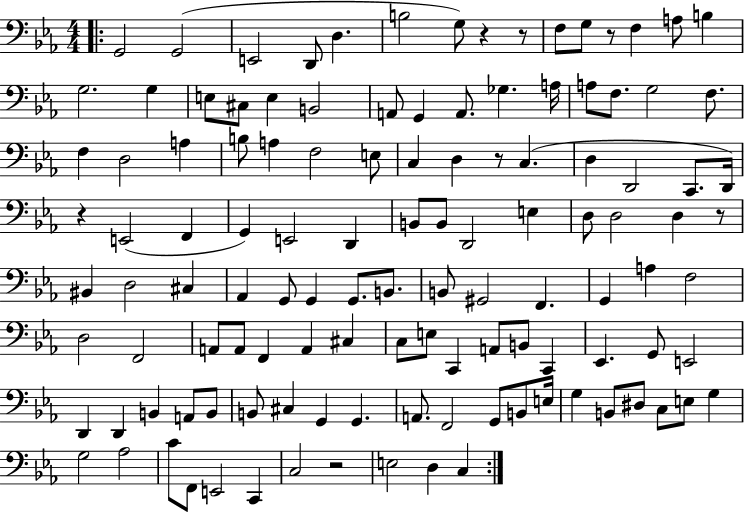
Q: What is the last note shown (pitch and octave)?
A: C3